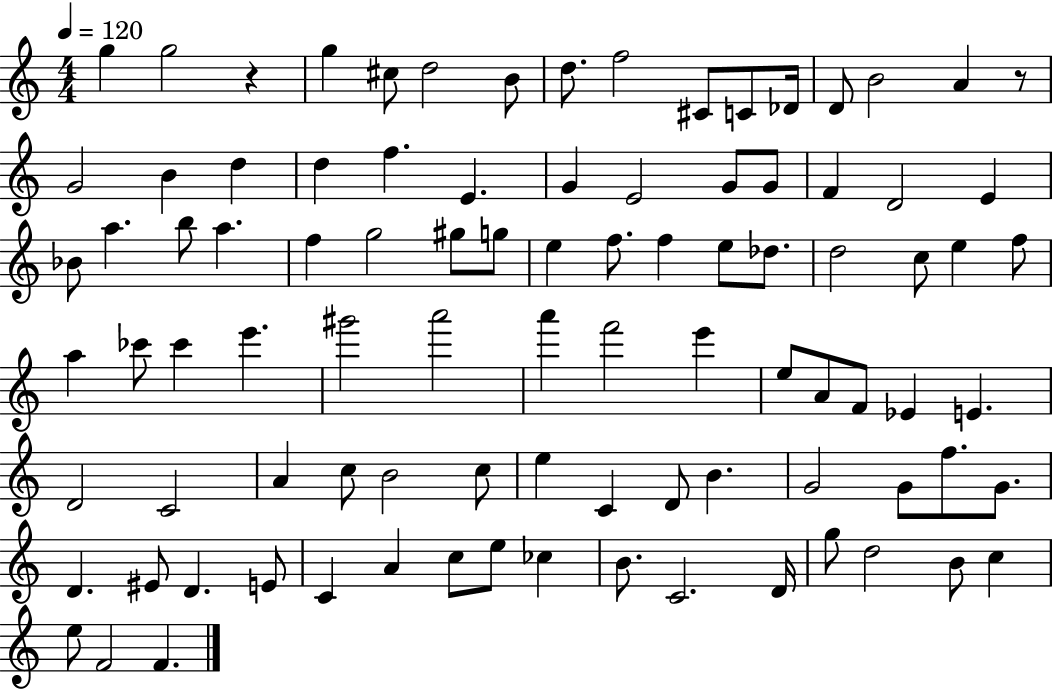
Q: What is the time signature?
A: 4/4